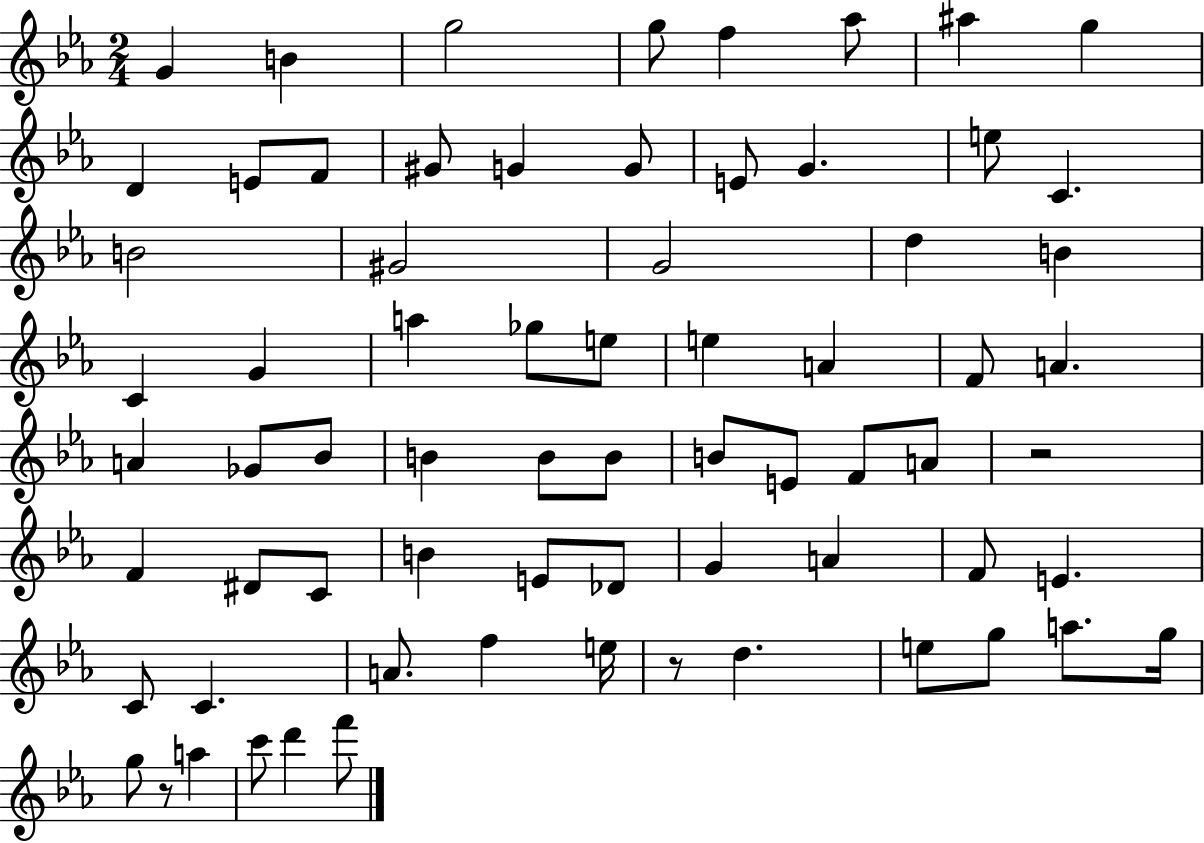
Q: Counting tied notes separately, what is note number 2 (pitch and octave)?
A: B4